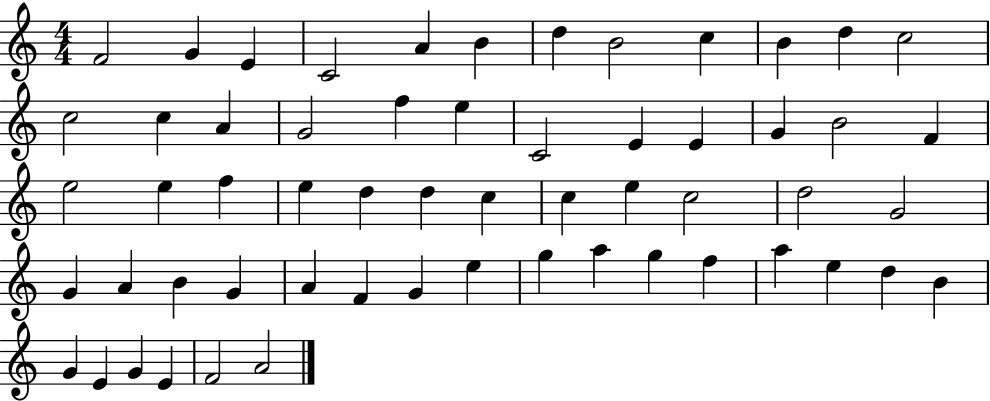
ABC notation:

X:1
T:
M:4/4
L:1/8
K:C
F4 G2 E2 | C4 A2 B2 | d2 B4 c2 | B2 d2 c4 |
c4 c2 A2 | G4 f2 e2 | C4 E2 E2 | G2 B4 F2 |
e4 e2 f2 | e2 d2 d2 c2 | c2 e2 c4 | d4 G4 |
G2 A2 B2 G2 | A2 F2 G2 e2 | g2 a2 g2 f2 | a2 e2 d2 B2 |
G2 E2 G2 E2 | F4 A4 |]